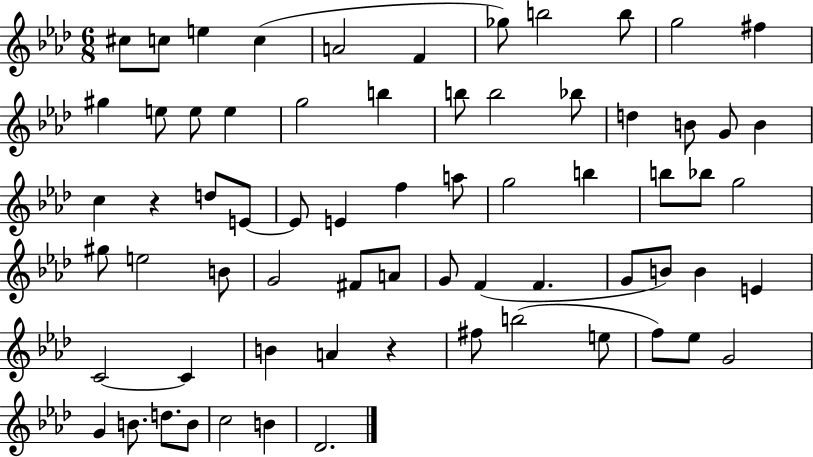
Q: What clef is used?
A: treble